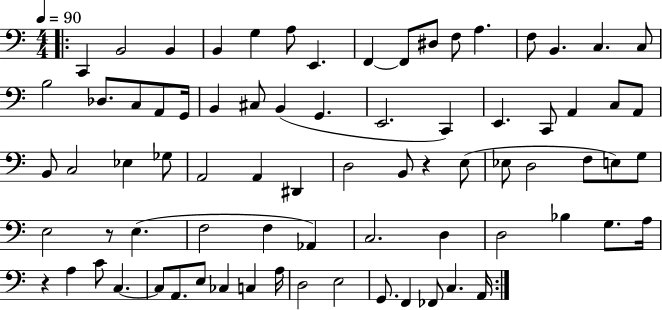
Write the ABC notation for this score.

X:1
T:
M:4/4
L:1/8
Q:1/4=90
K:C clef=bass
|: C,,2 B,,4 B,,2 | B,,2 G,2 A, E,,3 | F,,2- F,, ^D, F, A,3 | F, B,,3 C,3 C, |
B,4 _D,3/2 C, A,, G,,/2 | B,,2 ^C, (B,,2 G,,3 | E,,6 C,,2) | E,,3 C,, A,,2 C, A,, |
B,, C,4 _E,2 _G, | A,,4 A,,2 ^D,,2 | D,4 B,, z2 (E, | _E, D,4 F, =E,) G, |
E,4 z (E,3 | F,4 F,2 _A,,2) | C,6 D,2 | D,4 _B,2 G,3/2 A,/2 |
z2 A,2 C C,3- | C, A,,3/2 E, _C,2 =C,2 A,/2 | D,4 E,4 | G,,3/2 F,,2 _F,, C,3 A,,/2 :|